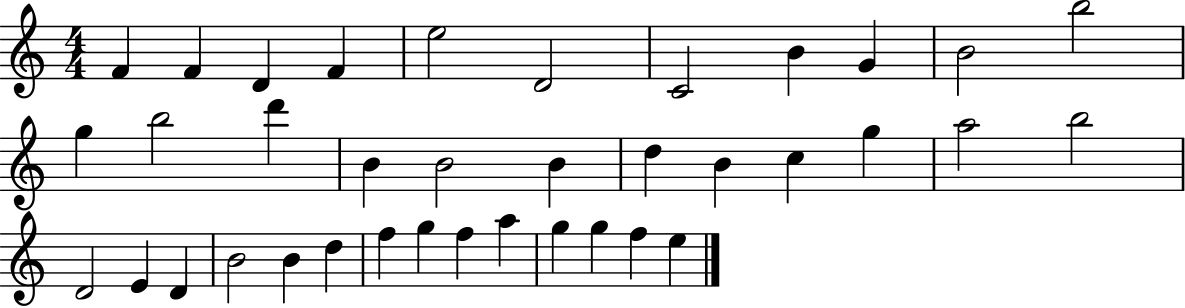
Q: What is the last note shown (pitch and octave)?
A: E5